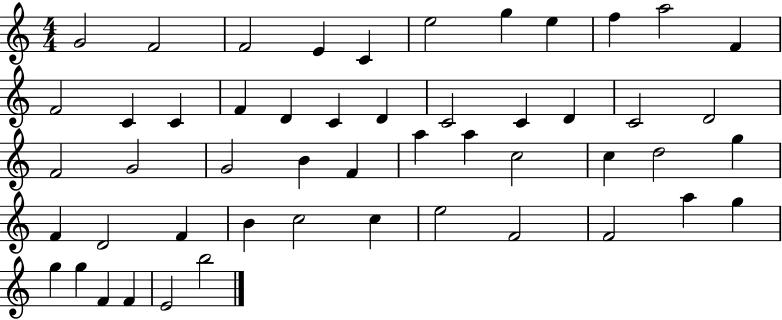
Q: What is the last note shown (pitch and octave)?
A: B5